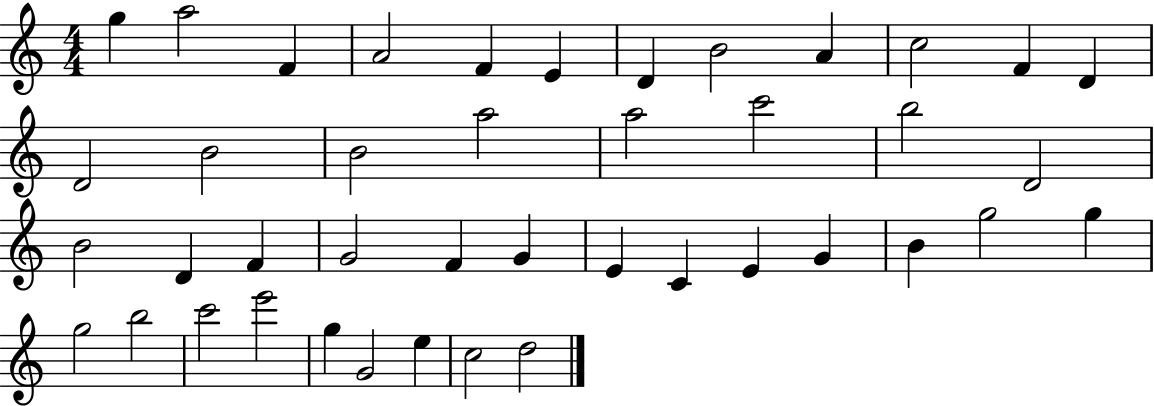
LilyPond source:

{
  \clef treble
  \numericTimeSignature
  \time 4/4
  \key c \major
  g''4 a''2 f'4 | a'2 f'4 e'4 | d'4 b'2 a'4 | c''2 f'4 d'4 | \break d'2 b'2 | b'2 a''2 | a''2 c'''2 | b''2 d'2 | \break b'2 d'4 f'4 | g'2 f'4 g'4 | e'4 c'4 e'4 g'4 | b'4 g''2 g''4 | \break g''2 b''2 | c'''2 e'''2 | g''4 g'2 e''4 | c''2 d''2 | \break \bar "|."
}